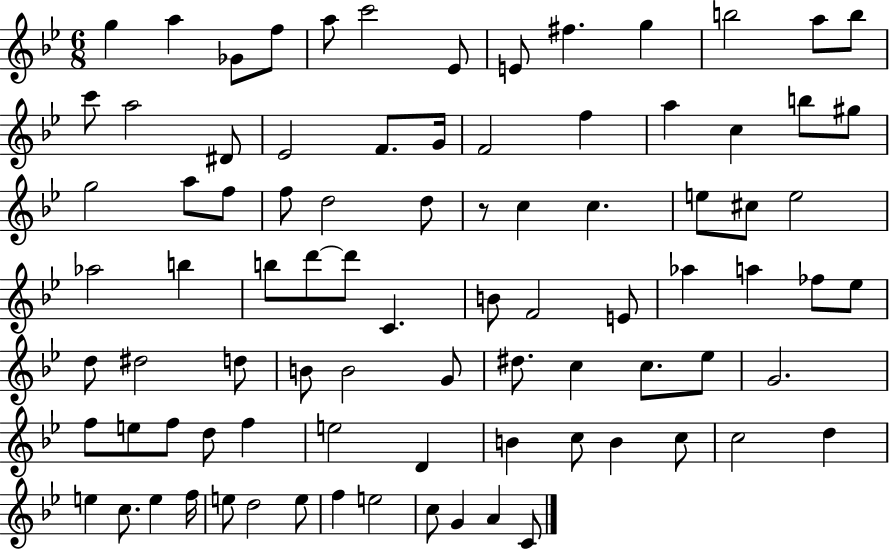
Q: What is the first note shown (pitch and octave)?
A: G5